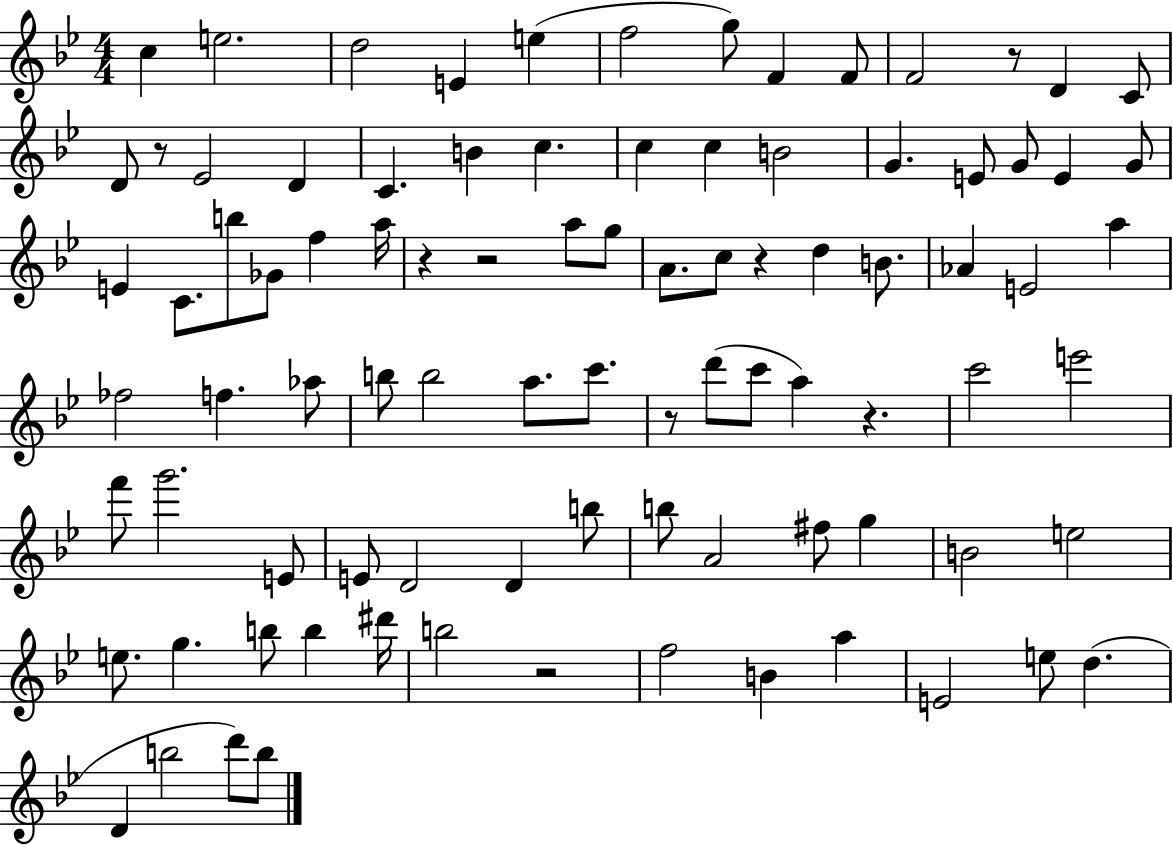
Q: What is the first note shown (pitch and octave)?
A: C5